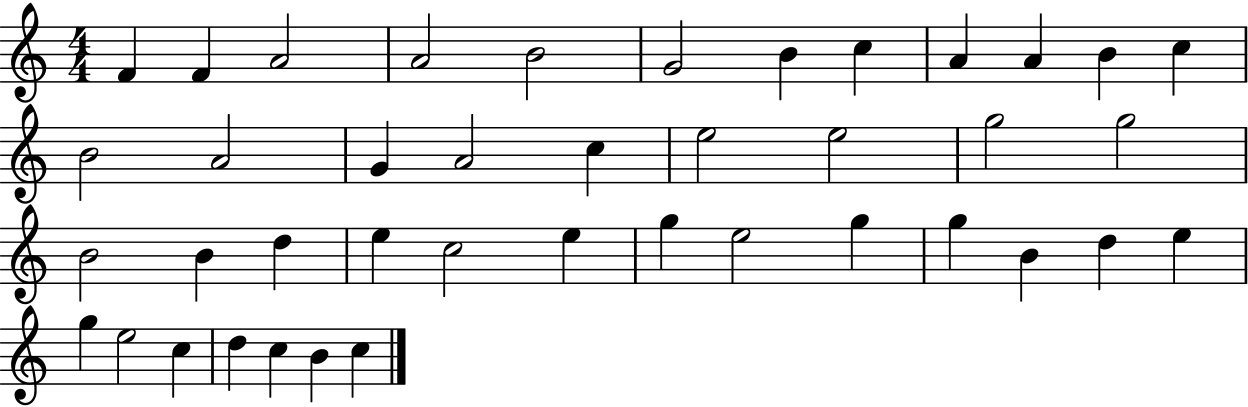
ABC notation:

X:1
T:
M:4/4
L:1/8
K:C
F2 F2 A4 | A4 B4 | G4 B2 c2 | A2 A2 B2 c2 |
B4 A4 | G2 A4 c2 | e4 e4 | g4 g4 |
B4 B2 d2 | e2 c4 e2 | g2 e4 g2 | g2 B2 d2 e2 |
g2 e4 c2 | d2 c2 B2 c2 |]